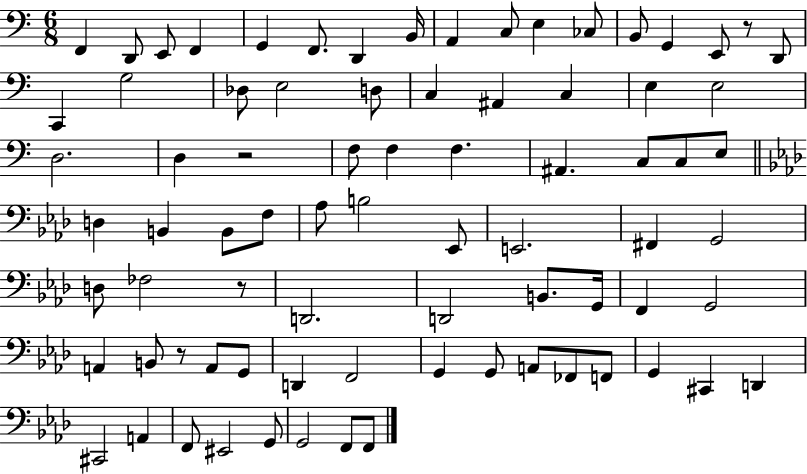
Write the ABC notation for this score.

X:1
T:
M:6/8
L:1/8
K:C clef=bass
F,,2 D,, E,, F,,2 | G,,2 F,,3/2 D,,2 B,,/2 | A,,2 C, E,2 _C, | B,, G,,2 E,, z D,, |
C,,2 G,4 | _D, E,4 =D, | C,2 ^A,,2 C,2 | E,2 E,4 |
D,6 | D,2 z4 | F, F,2 F,3 | ^A,,3 C, C, E, ||
K:Ab clef=bass
=D,2 =B,,2 =B,, F, | A, =B,4 E,, | =E,,6 | ^F,,2 G,,4 |
=D, _F,4 z | =D,,6 | =D,,4 =B,,3/2 G,,/2 | F,,2 G,,4 |
=A,,2 =B,, z =A,, G,, | =D,,2 F,,4 | G,,2 G,, =A,, _F,, =F,, | G,,2 ^C,,2 =D,,2 |
^C,,4 =A,,2 | F,, ^E,,4 G,, | G,,4 F,, F,, |]